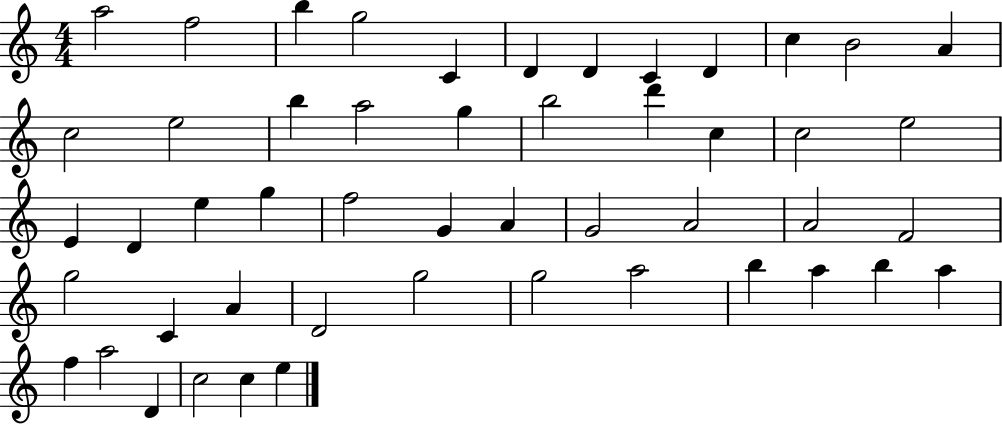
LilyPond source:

{
  \clef treble
  \numericTimeSignature
  \time 4/4
  \key c \major
  a''2 f''2 | b''4 g''2 c'4 | d'4 d'4 c'4 d'4 | c''4 b'2 a'4 | \break c''2 e''2 | b''4 a''2 g''4 | b''2 d'''4 c''4 | c''2 e''2 | \break e'4 d'4 e''4 g''4 | f''2 g'4 a'4 | g'2 a'2 | a'2 f'2 | \break g''2 c'4 a'4 | d'2 g''2 | g''2 a''2 | b''4 a''4 b''4 a''4 | \break f''4 a''2 d'4 | c''2 c''4 e''4 | \bar "|."
}